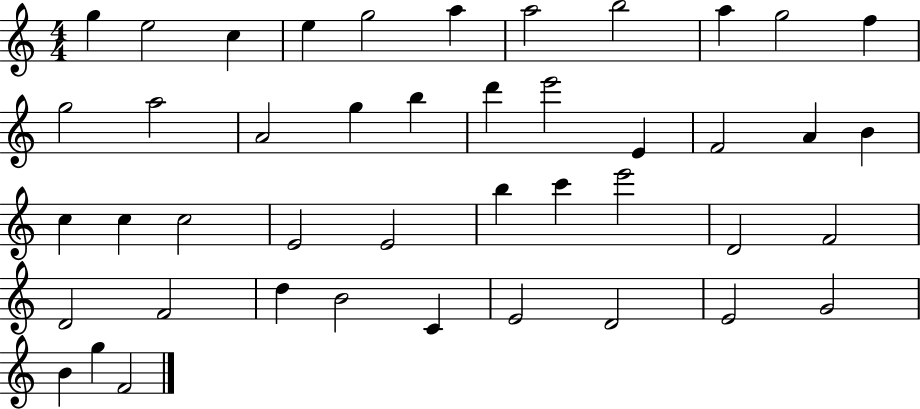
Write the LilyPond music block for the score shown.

{
  \clef treble
  \numericTimeSignature
  \time 4/4
  \key c \major
  g''4 e''2 c''4 | e''4 g''2 a''4 | a''2 b''2 | a''4 g''2 f''4 | \break g''2 a''2 | a'2 g''4 b''4 | d'''4 e'''2 e'4 | f'2 a'4 b'4 | \break c''4 c''4 c''2 | e'2 e'2 | b''4 c'''4 e'''2 | d'2 f'2 | \break d'2 f'2 | d''4 b'2 c'4 | e'2 d'2 | e'2 g'2 | \break b'4 g''4 f'2 | \bar "|."
}